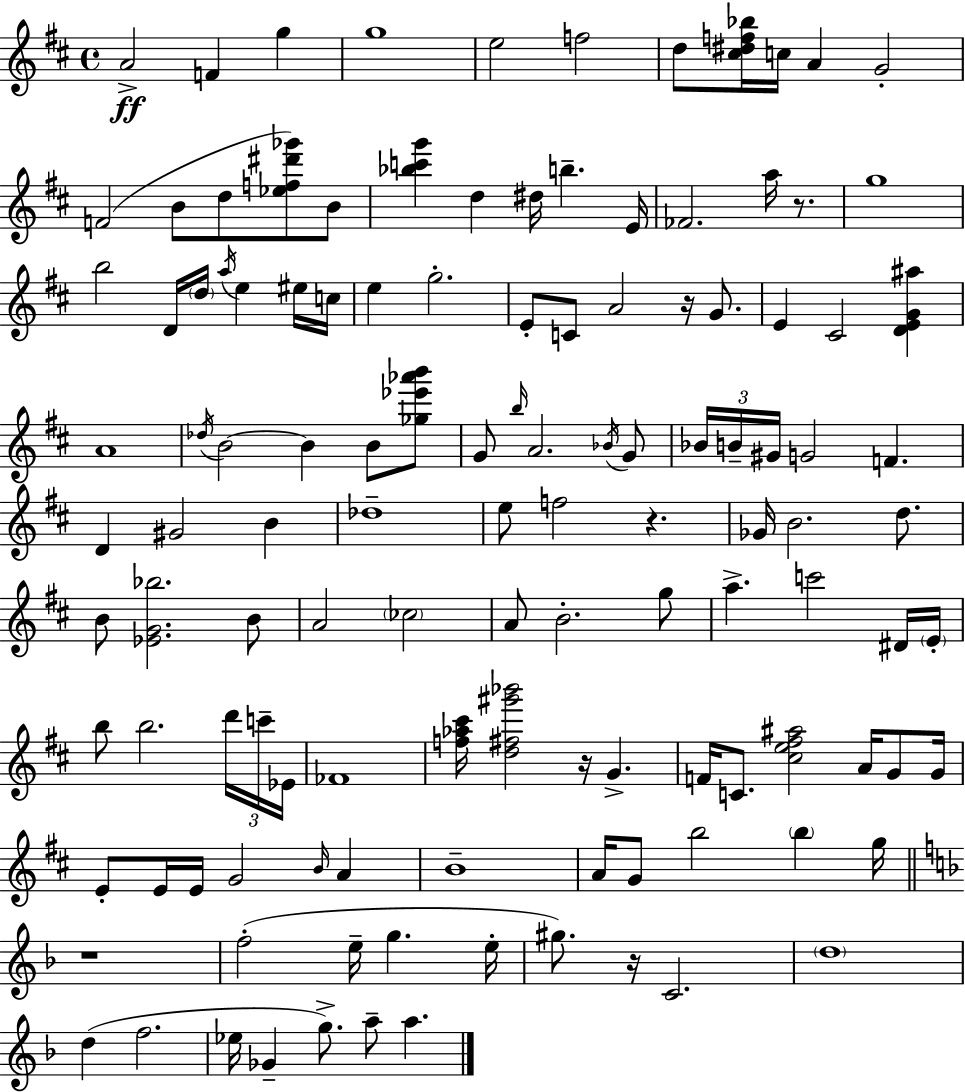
A4/h F4/q G5/q G5/w E5/h F5/h D5/e [C#5,D#5,F5,Bb5]/s C5/s A4/q G4/h F4/h B4/e D5/e [Eb5,F5,D#6,Gb6]/e B4/e [Bb5,C6,G6]/q D5/q D#5/s B5/q. E4/s Fb4/h. A5/s R/e. G5/w B5/h D4/s D5/s {A5/s} E5/q E#5/s C5/s E5/q G5/h. E4/e C4/e A4/h R/s G4/e. E4/q C#4/h [D4,E4,G4,A#5]/q A4/w {Db5/s} B4/h B4/q B4/e [Gb5,Eb6,Ab6,B6]/e G4/e {B5/s} A4/h. {Bb4/s} G4/e 3(Bb4/s B4/s G#4/s) G4/h F4/q. D4/q G#4/h B4/q Db5/w E5/e F5/h R/q. Gb4/s B4/h. D5/e. B4/e [Eb4,G4,Bb5]/h. B4/e A4/h Cb5/h A4/e B4/h. G5/e A5/q. C6/h D#4/s E4/s B5/e B5/h. 3(D6/s C6/s Eb4/s) Fb4/w [F5,Ab5,C#6]/s [D5,F#5,G#6,Bb6]/h R/s G4/q. F4/s C4/e. [C#5,E5,F#5,A#5]/h A4/s G4/e G4/s E4/e E4/s E4/s G4/h {B4/s} A4/q B4/w A4/s G4/e B5/h B5/q G5/s R/w F5/h E5/s G5/q. E5/s G#5/e. R/s C4/h. D5/w D5/q F5/h. Eb5/s Gb4/q G5/e. A5/e A5/q.